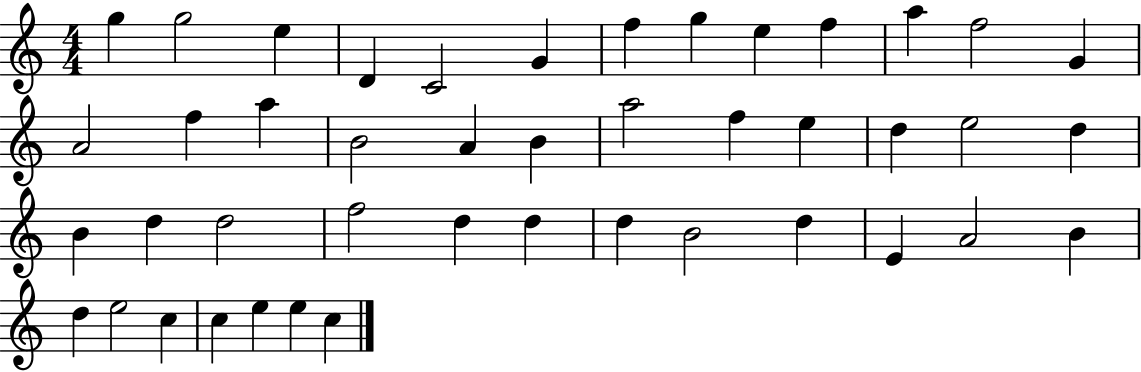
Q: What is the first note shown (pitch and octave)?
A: G5